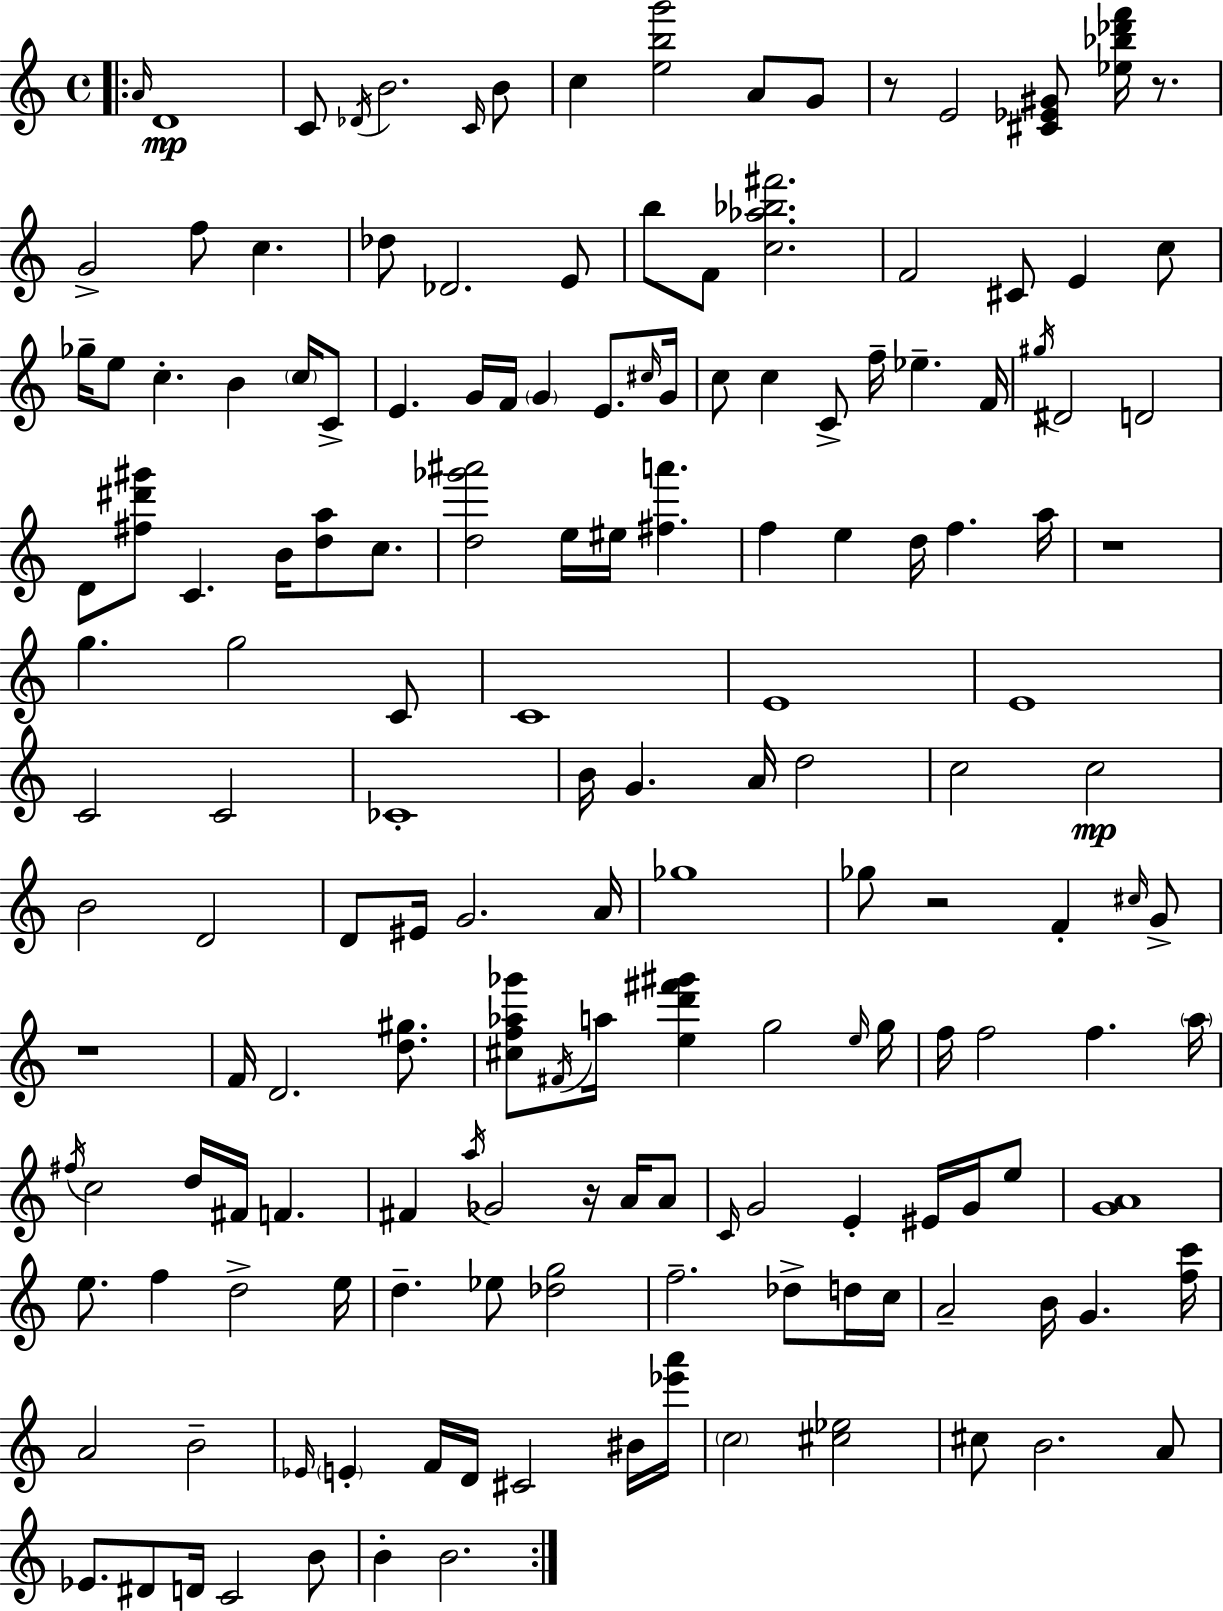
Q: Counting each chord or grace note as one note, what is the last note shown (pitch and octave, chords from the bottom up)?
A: B4